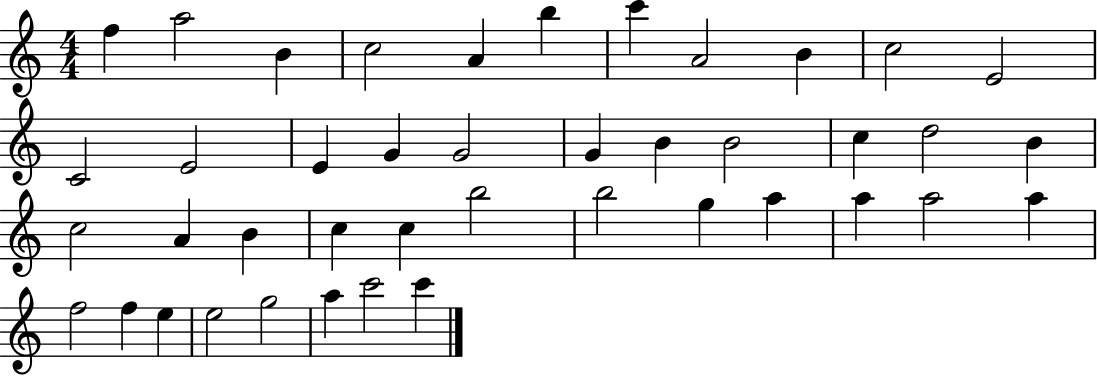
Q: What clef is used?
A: treble